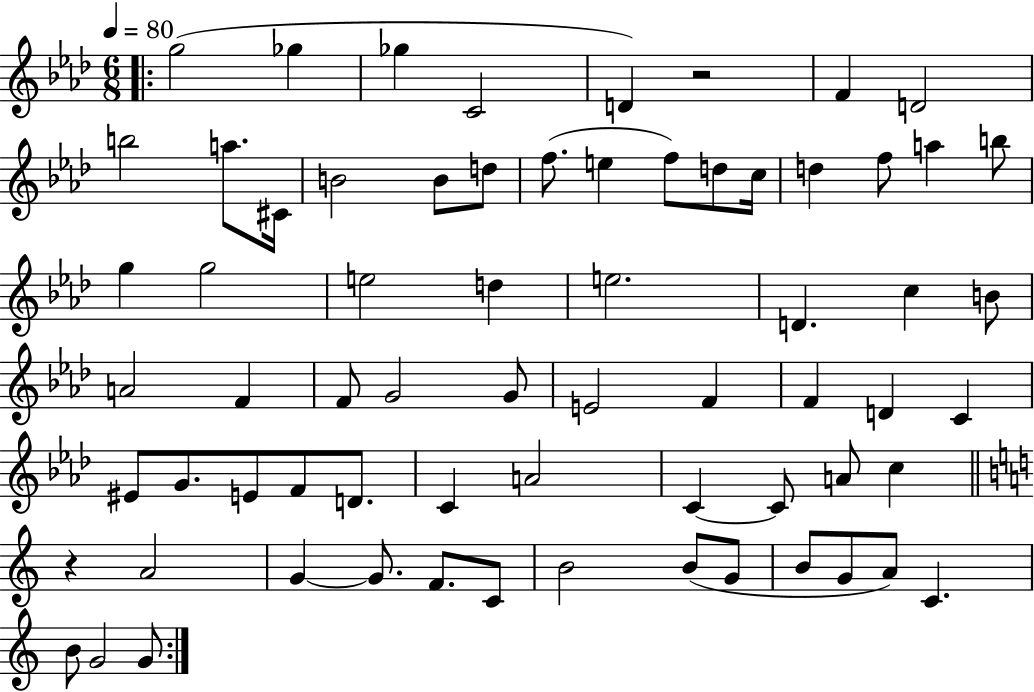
{
  \clef treble
  \numericTimeSignature
  \time 6/8
  \key aes \major
  \tempo 4 = 80
  \repeat volta 2 { \bar ".|:" g''2( ges''4 | ges''4 c'2 | d'4) r2 | f'4 d'2 | \break b''2 a''8. cis'16 | b'2 b'8 d''8 | f''8.( e''4 f''8) d''8 c''16 | d''4 f''8 a''4 b''8 | \break g''4 g''2 | e''2 d''4 | e''2. | d'4. c''4 b'8 | \break a'2 f'4 | f'8 g'2 g'8 | e'2 f'4 | f'4 d'4 c'4 | \break eis'8 g'8. e'8 f'8 d'8. | c'4 a'2 | c'4~ c'8 a'8 c''4 | \bar "||" \break \key c \major r4 a'2 | g'4~ g'8. f'8. c'8 | b'2 b'8( g'8 | b'8 g'8 a'8) c'4. | \break b'8 g'2 g'8 | }
}